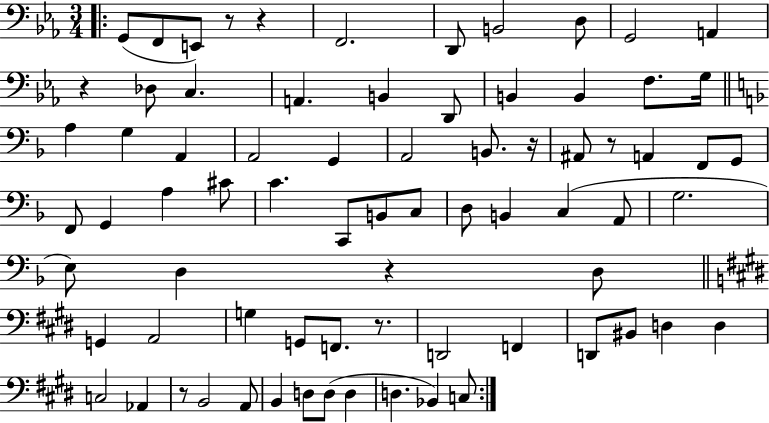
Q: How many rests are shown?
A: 8